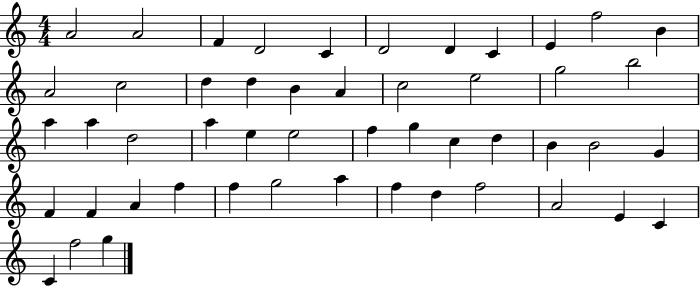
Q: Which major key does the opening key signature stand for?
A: C major